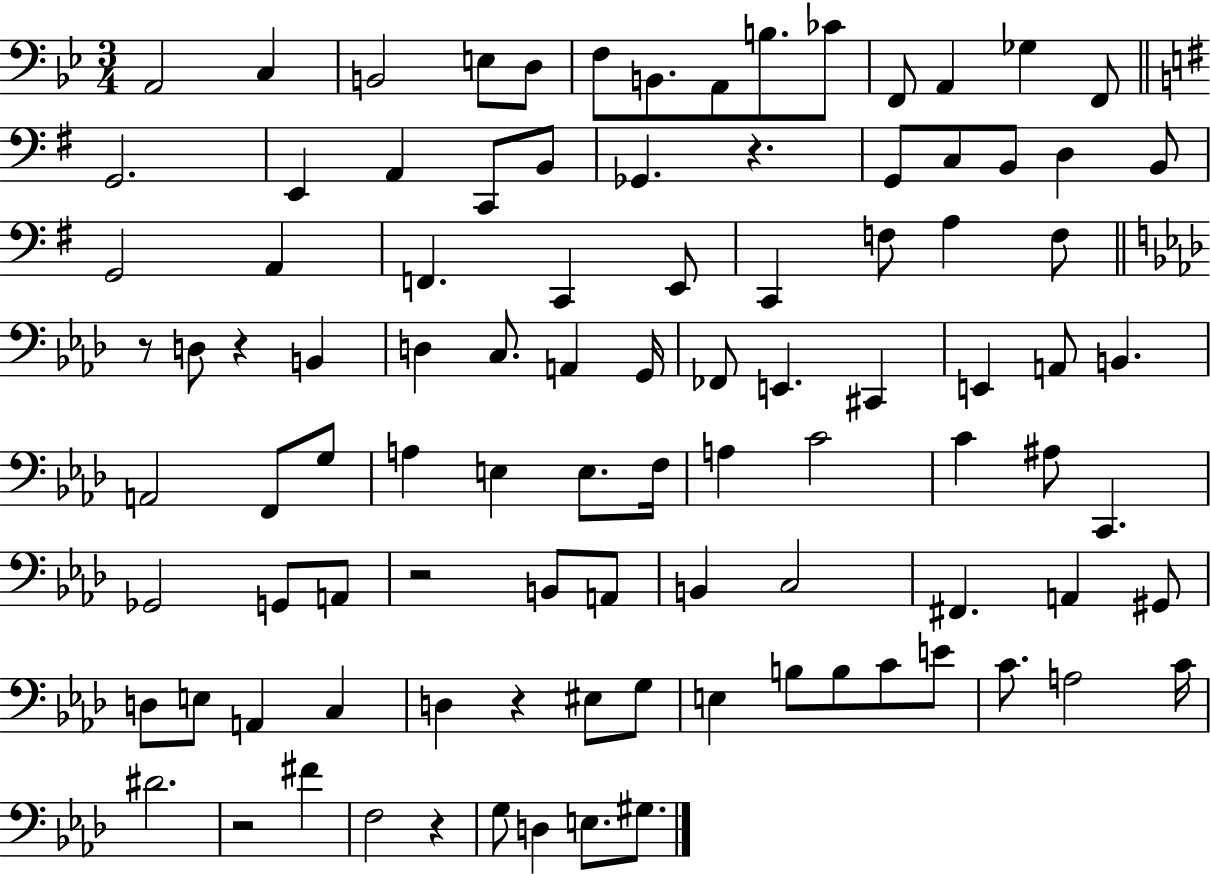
X:1
T:
M:3/4
L:1/8
K:Bb clef=bass
A,,4 C,2 | =B,,4 =E, D, | F, =B,,3/2 A,, =B,3/2 _C | F,, A,,2 _G,2 F,, ||
K:Em clef=bass
G,,6 | E,,2 A,,2 C,, B,, | _G,,3 z3 | G,, C, B,, D,2 B,, |
G,,4 A,,2 | =F,,3 C,,2 E,, | C,,2 =F, A,2 =F, ||
K:Ab clef=bass
z =D, z2 =B,,2 | =D,2 C,3/2 =A,,2 G,,/2 | _F,, =E,,3 ^C,,2 | =E,,2 =A,, =B,,3 |
=A,,4 F,, G, | =A,2 =E,2 =E,3/2 F,/2 | =A,2 C4 | C2 ^A, C,,3 |
_G,,4 =G,, =A,, | z4 =B,, =A,, | =B,,2 C,4 | ^F,,3 =A,,2 ^G,, |
=D, =E, =A,,2 C,2 | =D,2 z2 ^E, G, | =E,2 =B, =B, C =E | C3/2 =A,4 C/2 |
^D6 | z4 ^F2 | F,4 z2 | G, =D,2 =E,3/2 ^G,3/2 |]